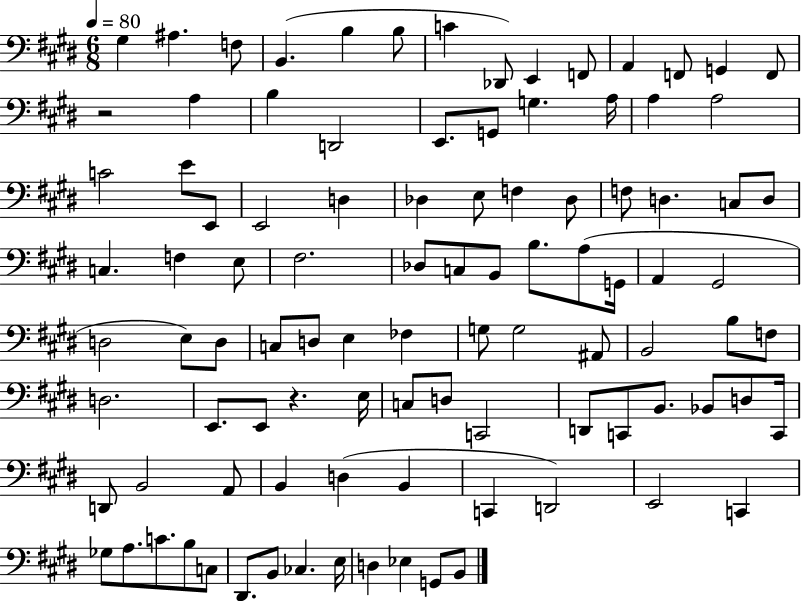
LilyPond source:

{
  \clef bass
  \numericTimeSignature
  \time 6/8
  \key e \major
  \tempo 4 = 80
  gis4 ais4. f8 | b,4.( b4 b8 | c'4 des,8) e,4 f,8 | a,4 f,8 g,4 f,8 | \break r2 a4 | b4 d,2 | e,8. g,8 g4. a16 | a4 a2 | \break c'2 e'8 e,8 | e,2 d4 | des4 e8 f4 des8 | f8 d4. c8 d8 | \break c4. f4 e8 | fis2. | des8 c8 b,8 b8. a8( g,16 | a,4 gis,2 | \break d2 e8) d8 | c8 d8 e4 fes4 | g8 g2 ais,8 | b,2 b8 f8 | \break d2. | e,8. e,8 r4. e16 | c8 d8 c,2 | d,8 c,8 b,8. bes,8 d8 c,16 | \break d,8 b,2 a,8 | b,4 d4( b,4 | c,4 d,2) | e,2 c,4 | \break ges8 a8. c'8. b8 c8 | dis,8. b,8 ces4. e16 | d4 ees4 g,8 b,8 | \bar "|."
}